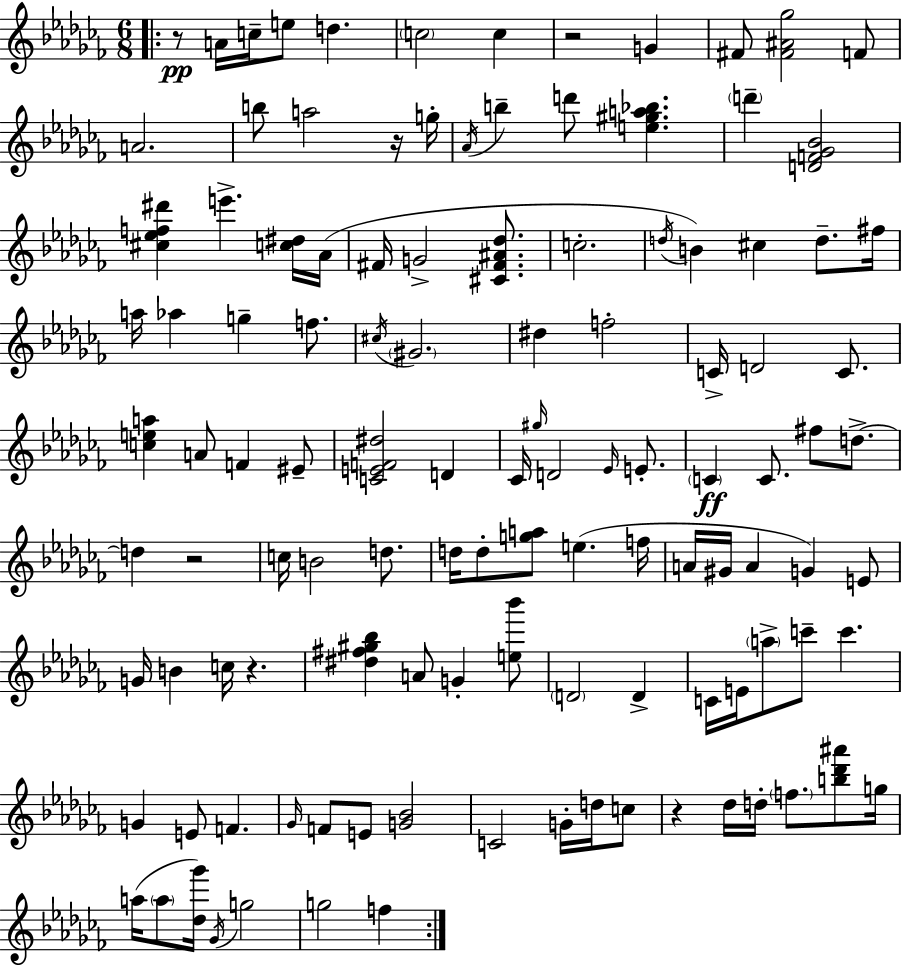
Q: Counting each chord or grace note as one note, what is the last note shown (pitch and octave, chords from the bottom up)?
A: F5